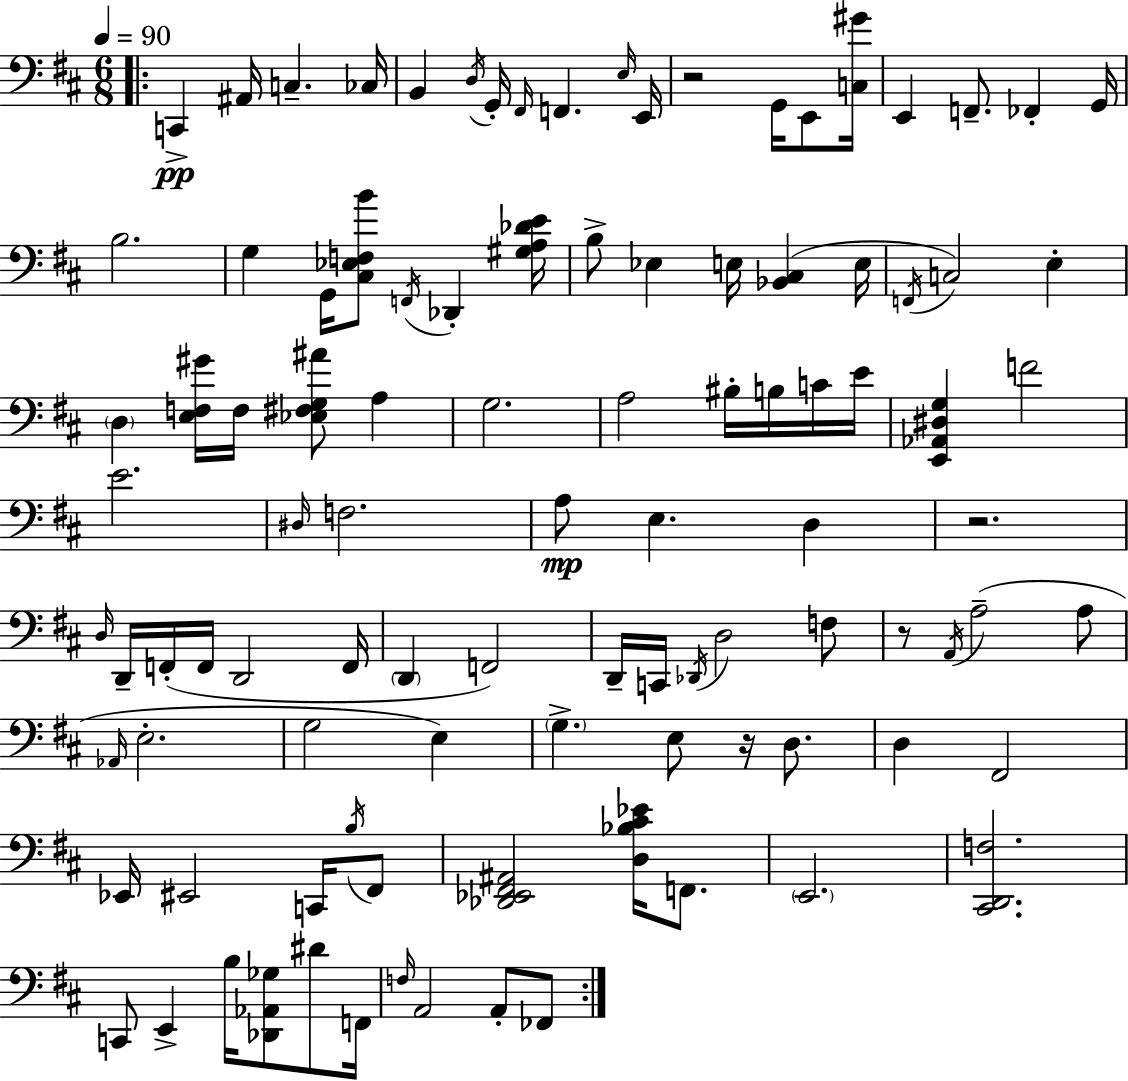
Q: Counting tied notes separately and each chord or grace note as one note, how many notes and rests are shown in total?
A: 101